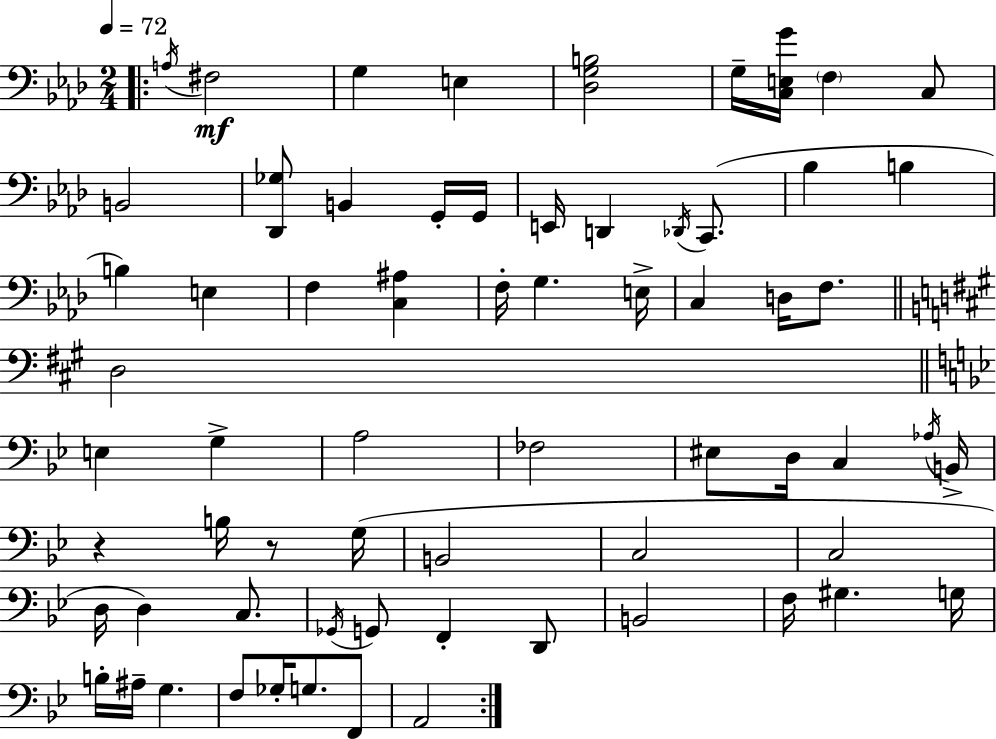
{
  \clef bass
  \numericTimeSignature
  \time 2/4
  \key f \minor
  \tempo 4 = 72
  \repeat volta 2 { \bar ".|:" \acciaccatura { a16 }\mf fis2 | g4 e4 | <des g b>2 | g16-- <c e g'>16 \parenthesize f4 c8 | \break b,2 | <des, ges>8 b,4 g,16-. g,16 | e,16 d,4 \acciaccatura { des,16 } c,8.( | bes4 b4 | \break b4) e4 | f4 <c ais>4 | f16-. g4. e16-> | c4 d16 f8. | \break \bar "||" \break \key a \major d2 | \bar "||" \break \key bes \major e4 g4-> | a2 | fes2 | eis8 d16 c4 \acciaccatura { aes16 } b,16-> | \break r4 b16 r8 g16( | b,2 | c2 | c2 | \break d16 d4) c8. | \acciaccatura { ges,16 } g,8 f,4-. d,8 | b,2 | f16 gis4. g16 | \break b16-. ais16-- g4. | f8 ges16-. g8. f,8 | a,2 | }
}